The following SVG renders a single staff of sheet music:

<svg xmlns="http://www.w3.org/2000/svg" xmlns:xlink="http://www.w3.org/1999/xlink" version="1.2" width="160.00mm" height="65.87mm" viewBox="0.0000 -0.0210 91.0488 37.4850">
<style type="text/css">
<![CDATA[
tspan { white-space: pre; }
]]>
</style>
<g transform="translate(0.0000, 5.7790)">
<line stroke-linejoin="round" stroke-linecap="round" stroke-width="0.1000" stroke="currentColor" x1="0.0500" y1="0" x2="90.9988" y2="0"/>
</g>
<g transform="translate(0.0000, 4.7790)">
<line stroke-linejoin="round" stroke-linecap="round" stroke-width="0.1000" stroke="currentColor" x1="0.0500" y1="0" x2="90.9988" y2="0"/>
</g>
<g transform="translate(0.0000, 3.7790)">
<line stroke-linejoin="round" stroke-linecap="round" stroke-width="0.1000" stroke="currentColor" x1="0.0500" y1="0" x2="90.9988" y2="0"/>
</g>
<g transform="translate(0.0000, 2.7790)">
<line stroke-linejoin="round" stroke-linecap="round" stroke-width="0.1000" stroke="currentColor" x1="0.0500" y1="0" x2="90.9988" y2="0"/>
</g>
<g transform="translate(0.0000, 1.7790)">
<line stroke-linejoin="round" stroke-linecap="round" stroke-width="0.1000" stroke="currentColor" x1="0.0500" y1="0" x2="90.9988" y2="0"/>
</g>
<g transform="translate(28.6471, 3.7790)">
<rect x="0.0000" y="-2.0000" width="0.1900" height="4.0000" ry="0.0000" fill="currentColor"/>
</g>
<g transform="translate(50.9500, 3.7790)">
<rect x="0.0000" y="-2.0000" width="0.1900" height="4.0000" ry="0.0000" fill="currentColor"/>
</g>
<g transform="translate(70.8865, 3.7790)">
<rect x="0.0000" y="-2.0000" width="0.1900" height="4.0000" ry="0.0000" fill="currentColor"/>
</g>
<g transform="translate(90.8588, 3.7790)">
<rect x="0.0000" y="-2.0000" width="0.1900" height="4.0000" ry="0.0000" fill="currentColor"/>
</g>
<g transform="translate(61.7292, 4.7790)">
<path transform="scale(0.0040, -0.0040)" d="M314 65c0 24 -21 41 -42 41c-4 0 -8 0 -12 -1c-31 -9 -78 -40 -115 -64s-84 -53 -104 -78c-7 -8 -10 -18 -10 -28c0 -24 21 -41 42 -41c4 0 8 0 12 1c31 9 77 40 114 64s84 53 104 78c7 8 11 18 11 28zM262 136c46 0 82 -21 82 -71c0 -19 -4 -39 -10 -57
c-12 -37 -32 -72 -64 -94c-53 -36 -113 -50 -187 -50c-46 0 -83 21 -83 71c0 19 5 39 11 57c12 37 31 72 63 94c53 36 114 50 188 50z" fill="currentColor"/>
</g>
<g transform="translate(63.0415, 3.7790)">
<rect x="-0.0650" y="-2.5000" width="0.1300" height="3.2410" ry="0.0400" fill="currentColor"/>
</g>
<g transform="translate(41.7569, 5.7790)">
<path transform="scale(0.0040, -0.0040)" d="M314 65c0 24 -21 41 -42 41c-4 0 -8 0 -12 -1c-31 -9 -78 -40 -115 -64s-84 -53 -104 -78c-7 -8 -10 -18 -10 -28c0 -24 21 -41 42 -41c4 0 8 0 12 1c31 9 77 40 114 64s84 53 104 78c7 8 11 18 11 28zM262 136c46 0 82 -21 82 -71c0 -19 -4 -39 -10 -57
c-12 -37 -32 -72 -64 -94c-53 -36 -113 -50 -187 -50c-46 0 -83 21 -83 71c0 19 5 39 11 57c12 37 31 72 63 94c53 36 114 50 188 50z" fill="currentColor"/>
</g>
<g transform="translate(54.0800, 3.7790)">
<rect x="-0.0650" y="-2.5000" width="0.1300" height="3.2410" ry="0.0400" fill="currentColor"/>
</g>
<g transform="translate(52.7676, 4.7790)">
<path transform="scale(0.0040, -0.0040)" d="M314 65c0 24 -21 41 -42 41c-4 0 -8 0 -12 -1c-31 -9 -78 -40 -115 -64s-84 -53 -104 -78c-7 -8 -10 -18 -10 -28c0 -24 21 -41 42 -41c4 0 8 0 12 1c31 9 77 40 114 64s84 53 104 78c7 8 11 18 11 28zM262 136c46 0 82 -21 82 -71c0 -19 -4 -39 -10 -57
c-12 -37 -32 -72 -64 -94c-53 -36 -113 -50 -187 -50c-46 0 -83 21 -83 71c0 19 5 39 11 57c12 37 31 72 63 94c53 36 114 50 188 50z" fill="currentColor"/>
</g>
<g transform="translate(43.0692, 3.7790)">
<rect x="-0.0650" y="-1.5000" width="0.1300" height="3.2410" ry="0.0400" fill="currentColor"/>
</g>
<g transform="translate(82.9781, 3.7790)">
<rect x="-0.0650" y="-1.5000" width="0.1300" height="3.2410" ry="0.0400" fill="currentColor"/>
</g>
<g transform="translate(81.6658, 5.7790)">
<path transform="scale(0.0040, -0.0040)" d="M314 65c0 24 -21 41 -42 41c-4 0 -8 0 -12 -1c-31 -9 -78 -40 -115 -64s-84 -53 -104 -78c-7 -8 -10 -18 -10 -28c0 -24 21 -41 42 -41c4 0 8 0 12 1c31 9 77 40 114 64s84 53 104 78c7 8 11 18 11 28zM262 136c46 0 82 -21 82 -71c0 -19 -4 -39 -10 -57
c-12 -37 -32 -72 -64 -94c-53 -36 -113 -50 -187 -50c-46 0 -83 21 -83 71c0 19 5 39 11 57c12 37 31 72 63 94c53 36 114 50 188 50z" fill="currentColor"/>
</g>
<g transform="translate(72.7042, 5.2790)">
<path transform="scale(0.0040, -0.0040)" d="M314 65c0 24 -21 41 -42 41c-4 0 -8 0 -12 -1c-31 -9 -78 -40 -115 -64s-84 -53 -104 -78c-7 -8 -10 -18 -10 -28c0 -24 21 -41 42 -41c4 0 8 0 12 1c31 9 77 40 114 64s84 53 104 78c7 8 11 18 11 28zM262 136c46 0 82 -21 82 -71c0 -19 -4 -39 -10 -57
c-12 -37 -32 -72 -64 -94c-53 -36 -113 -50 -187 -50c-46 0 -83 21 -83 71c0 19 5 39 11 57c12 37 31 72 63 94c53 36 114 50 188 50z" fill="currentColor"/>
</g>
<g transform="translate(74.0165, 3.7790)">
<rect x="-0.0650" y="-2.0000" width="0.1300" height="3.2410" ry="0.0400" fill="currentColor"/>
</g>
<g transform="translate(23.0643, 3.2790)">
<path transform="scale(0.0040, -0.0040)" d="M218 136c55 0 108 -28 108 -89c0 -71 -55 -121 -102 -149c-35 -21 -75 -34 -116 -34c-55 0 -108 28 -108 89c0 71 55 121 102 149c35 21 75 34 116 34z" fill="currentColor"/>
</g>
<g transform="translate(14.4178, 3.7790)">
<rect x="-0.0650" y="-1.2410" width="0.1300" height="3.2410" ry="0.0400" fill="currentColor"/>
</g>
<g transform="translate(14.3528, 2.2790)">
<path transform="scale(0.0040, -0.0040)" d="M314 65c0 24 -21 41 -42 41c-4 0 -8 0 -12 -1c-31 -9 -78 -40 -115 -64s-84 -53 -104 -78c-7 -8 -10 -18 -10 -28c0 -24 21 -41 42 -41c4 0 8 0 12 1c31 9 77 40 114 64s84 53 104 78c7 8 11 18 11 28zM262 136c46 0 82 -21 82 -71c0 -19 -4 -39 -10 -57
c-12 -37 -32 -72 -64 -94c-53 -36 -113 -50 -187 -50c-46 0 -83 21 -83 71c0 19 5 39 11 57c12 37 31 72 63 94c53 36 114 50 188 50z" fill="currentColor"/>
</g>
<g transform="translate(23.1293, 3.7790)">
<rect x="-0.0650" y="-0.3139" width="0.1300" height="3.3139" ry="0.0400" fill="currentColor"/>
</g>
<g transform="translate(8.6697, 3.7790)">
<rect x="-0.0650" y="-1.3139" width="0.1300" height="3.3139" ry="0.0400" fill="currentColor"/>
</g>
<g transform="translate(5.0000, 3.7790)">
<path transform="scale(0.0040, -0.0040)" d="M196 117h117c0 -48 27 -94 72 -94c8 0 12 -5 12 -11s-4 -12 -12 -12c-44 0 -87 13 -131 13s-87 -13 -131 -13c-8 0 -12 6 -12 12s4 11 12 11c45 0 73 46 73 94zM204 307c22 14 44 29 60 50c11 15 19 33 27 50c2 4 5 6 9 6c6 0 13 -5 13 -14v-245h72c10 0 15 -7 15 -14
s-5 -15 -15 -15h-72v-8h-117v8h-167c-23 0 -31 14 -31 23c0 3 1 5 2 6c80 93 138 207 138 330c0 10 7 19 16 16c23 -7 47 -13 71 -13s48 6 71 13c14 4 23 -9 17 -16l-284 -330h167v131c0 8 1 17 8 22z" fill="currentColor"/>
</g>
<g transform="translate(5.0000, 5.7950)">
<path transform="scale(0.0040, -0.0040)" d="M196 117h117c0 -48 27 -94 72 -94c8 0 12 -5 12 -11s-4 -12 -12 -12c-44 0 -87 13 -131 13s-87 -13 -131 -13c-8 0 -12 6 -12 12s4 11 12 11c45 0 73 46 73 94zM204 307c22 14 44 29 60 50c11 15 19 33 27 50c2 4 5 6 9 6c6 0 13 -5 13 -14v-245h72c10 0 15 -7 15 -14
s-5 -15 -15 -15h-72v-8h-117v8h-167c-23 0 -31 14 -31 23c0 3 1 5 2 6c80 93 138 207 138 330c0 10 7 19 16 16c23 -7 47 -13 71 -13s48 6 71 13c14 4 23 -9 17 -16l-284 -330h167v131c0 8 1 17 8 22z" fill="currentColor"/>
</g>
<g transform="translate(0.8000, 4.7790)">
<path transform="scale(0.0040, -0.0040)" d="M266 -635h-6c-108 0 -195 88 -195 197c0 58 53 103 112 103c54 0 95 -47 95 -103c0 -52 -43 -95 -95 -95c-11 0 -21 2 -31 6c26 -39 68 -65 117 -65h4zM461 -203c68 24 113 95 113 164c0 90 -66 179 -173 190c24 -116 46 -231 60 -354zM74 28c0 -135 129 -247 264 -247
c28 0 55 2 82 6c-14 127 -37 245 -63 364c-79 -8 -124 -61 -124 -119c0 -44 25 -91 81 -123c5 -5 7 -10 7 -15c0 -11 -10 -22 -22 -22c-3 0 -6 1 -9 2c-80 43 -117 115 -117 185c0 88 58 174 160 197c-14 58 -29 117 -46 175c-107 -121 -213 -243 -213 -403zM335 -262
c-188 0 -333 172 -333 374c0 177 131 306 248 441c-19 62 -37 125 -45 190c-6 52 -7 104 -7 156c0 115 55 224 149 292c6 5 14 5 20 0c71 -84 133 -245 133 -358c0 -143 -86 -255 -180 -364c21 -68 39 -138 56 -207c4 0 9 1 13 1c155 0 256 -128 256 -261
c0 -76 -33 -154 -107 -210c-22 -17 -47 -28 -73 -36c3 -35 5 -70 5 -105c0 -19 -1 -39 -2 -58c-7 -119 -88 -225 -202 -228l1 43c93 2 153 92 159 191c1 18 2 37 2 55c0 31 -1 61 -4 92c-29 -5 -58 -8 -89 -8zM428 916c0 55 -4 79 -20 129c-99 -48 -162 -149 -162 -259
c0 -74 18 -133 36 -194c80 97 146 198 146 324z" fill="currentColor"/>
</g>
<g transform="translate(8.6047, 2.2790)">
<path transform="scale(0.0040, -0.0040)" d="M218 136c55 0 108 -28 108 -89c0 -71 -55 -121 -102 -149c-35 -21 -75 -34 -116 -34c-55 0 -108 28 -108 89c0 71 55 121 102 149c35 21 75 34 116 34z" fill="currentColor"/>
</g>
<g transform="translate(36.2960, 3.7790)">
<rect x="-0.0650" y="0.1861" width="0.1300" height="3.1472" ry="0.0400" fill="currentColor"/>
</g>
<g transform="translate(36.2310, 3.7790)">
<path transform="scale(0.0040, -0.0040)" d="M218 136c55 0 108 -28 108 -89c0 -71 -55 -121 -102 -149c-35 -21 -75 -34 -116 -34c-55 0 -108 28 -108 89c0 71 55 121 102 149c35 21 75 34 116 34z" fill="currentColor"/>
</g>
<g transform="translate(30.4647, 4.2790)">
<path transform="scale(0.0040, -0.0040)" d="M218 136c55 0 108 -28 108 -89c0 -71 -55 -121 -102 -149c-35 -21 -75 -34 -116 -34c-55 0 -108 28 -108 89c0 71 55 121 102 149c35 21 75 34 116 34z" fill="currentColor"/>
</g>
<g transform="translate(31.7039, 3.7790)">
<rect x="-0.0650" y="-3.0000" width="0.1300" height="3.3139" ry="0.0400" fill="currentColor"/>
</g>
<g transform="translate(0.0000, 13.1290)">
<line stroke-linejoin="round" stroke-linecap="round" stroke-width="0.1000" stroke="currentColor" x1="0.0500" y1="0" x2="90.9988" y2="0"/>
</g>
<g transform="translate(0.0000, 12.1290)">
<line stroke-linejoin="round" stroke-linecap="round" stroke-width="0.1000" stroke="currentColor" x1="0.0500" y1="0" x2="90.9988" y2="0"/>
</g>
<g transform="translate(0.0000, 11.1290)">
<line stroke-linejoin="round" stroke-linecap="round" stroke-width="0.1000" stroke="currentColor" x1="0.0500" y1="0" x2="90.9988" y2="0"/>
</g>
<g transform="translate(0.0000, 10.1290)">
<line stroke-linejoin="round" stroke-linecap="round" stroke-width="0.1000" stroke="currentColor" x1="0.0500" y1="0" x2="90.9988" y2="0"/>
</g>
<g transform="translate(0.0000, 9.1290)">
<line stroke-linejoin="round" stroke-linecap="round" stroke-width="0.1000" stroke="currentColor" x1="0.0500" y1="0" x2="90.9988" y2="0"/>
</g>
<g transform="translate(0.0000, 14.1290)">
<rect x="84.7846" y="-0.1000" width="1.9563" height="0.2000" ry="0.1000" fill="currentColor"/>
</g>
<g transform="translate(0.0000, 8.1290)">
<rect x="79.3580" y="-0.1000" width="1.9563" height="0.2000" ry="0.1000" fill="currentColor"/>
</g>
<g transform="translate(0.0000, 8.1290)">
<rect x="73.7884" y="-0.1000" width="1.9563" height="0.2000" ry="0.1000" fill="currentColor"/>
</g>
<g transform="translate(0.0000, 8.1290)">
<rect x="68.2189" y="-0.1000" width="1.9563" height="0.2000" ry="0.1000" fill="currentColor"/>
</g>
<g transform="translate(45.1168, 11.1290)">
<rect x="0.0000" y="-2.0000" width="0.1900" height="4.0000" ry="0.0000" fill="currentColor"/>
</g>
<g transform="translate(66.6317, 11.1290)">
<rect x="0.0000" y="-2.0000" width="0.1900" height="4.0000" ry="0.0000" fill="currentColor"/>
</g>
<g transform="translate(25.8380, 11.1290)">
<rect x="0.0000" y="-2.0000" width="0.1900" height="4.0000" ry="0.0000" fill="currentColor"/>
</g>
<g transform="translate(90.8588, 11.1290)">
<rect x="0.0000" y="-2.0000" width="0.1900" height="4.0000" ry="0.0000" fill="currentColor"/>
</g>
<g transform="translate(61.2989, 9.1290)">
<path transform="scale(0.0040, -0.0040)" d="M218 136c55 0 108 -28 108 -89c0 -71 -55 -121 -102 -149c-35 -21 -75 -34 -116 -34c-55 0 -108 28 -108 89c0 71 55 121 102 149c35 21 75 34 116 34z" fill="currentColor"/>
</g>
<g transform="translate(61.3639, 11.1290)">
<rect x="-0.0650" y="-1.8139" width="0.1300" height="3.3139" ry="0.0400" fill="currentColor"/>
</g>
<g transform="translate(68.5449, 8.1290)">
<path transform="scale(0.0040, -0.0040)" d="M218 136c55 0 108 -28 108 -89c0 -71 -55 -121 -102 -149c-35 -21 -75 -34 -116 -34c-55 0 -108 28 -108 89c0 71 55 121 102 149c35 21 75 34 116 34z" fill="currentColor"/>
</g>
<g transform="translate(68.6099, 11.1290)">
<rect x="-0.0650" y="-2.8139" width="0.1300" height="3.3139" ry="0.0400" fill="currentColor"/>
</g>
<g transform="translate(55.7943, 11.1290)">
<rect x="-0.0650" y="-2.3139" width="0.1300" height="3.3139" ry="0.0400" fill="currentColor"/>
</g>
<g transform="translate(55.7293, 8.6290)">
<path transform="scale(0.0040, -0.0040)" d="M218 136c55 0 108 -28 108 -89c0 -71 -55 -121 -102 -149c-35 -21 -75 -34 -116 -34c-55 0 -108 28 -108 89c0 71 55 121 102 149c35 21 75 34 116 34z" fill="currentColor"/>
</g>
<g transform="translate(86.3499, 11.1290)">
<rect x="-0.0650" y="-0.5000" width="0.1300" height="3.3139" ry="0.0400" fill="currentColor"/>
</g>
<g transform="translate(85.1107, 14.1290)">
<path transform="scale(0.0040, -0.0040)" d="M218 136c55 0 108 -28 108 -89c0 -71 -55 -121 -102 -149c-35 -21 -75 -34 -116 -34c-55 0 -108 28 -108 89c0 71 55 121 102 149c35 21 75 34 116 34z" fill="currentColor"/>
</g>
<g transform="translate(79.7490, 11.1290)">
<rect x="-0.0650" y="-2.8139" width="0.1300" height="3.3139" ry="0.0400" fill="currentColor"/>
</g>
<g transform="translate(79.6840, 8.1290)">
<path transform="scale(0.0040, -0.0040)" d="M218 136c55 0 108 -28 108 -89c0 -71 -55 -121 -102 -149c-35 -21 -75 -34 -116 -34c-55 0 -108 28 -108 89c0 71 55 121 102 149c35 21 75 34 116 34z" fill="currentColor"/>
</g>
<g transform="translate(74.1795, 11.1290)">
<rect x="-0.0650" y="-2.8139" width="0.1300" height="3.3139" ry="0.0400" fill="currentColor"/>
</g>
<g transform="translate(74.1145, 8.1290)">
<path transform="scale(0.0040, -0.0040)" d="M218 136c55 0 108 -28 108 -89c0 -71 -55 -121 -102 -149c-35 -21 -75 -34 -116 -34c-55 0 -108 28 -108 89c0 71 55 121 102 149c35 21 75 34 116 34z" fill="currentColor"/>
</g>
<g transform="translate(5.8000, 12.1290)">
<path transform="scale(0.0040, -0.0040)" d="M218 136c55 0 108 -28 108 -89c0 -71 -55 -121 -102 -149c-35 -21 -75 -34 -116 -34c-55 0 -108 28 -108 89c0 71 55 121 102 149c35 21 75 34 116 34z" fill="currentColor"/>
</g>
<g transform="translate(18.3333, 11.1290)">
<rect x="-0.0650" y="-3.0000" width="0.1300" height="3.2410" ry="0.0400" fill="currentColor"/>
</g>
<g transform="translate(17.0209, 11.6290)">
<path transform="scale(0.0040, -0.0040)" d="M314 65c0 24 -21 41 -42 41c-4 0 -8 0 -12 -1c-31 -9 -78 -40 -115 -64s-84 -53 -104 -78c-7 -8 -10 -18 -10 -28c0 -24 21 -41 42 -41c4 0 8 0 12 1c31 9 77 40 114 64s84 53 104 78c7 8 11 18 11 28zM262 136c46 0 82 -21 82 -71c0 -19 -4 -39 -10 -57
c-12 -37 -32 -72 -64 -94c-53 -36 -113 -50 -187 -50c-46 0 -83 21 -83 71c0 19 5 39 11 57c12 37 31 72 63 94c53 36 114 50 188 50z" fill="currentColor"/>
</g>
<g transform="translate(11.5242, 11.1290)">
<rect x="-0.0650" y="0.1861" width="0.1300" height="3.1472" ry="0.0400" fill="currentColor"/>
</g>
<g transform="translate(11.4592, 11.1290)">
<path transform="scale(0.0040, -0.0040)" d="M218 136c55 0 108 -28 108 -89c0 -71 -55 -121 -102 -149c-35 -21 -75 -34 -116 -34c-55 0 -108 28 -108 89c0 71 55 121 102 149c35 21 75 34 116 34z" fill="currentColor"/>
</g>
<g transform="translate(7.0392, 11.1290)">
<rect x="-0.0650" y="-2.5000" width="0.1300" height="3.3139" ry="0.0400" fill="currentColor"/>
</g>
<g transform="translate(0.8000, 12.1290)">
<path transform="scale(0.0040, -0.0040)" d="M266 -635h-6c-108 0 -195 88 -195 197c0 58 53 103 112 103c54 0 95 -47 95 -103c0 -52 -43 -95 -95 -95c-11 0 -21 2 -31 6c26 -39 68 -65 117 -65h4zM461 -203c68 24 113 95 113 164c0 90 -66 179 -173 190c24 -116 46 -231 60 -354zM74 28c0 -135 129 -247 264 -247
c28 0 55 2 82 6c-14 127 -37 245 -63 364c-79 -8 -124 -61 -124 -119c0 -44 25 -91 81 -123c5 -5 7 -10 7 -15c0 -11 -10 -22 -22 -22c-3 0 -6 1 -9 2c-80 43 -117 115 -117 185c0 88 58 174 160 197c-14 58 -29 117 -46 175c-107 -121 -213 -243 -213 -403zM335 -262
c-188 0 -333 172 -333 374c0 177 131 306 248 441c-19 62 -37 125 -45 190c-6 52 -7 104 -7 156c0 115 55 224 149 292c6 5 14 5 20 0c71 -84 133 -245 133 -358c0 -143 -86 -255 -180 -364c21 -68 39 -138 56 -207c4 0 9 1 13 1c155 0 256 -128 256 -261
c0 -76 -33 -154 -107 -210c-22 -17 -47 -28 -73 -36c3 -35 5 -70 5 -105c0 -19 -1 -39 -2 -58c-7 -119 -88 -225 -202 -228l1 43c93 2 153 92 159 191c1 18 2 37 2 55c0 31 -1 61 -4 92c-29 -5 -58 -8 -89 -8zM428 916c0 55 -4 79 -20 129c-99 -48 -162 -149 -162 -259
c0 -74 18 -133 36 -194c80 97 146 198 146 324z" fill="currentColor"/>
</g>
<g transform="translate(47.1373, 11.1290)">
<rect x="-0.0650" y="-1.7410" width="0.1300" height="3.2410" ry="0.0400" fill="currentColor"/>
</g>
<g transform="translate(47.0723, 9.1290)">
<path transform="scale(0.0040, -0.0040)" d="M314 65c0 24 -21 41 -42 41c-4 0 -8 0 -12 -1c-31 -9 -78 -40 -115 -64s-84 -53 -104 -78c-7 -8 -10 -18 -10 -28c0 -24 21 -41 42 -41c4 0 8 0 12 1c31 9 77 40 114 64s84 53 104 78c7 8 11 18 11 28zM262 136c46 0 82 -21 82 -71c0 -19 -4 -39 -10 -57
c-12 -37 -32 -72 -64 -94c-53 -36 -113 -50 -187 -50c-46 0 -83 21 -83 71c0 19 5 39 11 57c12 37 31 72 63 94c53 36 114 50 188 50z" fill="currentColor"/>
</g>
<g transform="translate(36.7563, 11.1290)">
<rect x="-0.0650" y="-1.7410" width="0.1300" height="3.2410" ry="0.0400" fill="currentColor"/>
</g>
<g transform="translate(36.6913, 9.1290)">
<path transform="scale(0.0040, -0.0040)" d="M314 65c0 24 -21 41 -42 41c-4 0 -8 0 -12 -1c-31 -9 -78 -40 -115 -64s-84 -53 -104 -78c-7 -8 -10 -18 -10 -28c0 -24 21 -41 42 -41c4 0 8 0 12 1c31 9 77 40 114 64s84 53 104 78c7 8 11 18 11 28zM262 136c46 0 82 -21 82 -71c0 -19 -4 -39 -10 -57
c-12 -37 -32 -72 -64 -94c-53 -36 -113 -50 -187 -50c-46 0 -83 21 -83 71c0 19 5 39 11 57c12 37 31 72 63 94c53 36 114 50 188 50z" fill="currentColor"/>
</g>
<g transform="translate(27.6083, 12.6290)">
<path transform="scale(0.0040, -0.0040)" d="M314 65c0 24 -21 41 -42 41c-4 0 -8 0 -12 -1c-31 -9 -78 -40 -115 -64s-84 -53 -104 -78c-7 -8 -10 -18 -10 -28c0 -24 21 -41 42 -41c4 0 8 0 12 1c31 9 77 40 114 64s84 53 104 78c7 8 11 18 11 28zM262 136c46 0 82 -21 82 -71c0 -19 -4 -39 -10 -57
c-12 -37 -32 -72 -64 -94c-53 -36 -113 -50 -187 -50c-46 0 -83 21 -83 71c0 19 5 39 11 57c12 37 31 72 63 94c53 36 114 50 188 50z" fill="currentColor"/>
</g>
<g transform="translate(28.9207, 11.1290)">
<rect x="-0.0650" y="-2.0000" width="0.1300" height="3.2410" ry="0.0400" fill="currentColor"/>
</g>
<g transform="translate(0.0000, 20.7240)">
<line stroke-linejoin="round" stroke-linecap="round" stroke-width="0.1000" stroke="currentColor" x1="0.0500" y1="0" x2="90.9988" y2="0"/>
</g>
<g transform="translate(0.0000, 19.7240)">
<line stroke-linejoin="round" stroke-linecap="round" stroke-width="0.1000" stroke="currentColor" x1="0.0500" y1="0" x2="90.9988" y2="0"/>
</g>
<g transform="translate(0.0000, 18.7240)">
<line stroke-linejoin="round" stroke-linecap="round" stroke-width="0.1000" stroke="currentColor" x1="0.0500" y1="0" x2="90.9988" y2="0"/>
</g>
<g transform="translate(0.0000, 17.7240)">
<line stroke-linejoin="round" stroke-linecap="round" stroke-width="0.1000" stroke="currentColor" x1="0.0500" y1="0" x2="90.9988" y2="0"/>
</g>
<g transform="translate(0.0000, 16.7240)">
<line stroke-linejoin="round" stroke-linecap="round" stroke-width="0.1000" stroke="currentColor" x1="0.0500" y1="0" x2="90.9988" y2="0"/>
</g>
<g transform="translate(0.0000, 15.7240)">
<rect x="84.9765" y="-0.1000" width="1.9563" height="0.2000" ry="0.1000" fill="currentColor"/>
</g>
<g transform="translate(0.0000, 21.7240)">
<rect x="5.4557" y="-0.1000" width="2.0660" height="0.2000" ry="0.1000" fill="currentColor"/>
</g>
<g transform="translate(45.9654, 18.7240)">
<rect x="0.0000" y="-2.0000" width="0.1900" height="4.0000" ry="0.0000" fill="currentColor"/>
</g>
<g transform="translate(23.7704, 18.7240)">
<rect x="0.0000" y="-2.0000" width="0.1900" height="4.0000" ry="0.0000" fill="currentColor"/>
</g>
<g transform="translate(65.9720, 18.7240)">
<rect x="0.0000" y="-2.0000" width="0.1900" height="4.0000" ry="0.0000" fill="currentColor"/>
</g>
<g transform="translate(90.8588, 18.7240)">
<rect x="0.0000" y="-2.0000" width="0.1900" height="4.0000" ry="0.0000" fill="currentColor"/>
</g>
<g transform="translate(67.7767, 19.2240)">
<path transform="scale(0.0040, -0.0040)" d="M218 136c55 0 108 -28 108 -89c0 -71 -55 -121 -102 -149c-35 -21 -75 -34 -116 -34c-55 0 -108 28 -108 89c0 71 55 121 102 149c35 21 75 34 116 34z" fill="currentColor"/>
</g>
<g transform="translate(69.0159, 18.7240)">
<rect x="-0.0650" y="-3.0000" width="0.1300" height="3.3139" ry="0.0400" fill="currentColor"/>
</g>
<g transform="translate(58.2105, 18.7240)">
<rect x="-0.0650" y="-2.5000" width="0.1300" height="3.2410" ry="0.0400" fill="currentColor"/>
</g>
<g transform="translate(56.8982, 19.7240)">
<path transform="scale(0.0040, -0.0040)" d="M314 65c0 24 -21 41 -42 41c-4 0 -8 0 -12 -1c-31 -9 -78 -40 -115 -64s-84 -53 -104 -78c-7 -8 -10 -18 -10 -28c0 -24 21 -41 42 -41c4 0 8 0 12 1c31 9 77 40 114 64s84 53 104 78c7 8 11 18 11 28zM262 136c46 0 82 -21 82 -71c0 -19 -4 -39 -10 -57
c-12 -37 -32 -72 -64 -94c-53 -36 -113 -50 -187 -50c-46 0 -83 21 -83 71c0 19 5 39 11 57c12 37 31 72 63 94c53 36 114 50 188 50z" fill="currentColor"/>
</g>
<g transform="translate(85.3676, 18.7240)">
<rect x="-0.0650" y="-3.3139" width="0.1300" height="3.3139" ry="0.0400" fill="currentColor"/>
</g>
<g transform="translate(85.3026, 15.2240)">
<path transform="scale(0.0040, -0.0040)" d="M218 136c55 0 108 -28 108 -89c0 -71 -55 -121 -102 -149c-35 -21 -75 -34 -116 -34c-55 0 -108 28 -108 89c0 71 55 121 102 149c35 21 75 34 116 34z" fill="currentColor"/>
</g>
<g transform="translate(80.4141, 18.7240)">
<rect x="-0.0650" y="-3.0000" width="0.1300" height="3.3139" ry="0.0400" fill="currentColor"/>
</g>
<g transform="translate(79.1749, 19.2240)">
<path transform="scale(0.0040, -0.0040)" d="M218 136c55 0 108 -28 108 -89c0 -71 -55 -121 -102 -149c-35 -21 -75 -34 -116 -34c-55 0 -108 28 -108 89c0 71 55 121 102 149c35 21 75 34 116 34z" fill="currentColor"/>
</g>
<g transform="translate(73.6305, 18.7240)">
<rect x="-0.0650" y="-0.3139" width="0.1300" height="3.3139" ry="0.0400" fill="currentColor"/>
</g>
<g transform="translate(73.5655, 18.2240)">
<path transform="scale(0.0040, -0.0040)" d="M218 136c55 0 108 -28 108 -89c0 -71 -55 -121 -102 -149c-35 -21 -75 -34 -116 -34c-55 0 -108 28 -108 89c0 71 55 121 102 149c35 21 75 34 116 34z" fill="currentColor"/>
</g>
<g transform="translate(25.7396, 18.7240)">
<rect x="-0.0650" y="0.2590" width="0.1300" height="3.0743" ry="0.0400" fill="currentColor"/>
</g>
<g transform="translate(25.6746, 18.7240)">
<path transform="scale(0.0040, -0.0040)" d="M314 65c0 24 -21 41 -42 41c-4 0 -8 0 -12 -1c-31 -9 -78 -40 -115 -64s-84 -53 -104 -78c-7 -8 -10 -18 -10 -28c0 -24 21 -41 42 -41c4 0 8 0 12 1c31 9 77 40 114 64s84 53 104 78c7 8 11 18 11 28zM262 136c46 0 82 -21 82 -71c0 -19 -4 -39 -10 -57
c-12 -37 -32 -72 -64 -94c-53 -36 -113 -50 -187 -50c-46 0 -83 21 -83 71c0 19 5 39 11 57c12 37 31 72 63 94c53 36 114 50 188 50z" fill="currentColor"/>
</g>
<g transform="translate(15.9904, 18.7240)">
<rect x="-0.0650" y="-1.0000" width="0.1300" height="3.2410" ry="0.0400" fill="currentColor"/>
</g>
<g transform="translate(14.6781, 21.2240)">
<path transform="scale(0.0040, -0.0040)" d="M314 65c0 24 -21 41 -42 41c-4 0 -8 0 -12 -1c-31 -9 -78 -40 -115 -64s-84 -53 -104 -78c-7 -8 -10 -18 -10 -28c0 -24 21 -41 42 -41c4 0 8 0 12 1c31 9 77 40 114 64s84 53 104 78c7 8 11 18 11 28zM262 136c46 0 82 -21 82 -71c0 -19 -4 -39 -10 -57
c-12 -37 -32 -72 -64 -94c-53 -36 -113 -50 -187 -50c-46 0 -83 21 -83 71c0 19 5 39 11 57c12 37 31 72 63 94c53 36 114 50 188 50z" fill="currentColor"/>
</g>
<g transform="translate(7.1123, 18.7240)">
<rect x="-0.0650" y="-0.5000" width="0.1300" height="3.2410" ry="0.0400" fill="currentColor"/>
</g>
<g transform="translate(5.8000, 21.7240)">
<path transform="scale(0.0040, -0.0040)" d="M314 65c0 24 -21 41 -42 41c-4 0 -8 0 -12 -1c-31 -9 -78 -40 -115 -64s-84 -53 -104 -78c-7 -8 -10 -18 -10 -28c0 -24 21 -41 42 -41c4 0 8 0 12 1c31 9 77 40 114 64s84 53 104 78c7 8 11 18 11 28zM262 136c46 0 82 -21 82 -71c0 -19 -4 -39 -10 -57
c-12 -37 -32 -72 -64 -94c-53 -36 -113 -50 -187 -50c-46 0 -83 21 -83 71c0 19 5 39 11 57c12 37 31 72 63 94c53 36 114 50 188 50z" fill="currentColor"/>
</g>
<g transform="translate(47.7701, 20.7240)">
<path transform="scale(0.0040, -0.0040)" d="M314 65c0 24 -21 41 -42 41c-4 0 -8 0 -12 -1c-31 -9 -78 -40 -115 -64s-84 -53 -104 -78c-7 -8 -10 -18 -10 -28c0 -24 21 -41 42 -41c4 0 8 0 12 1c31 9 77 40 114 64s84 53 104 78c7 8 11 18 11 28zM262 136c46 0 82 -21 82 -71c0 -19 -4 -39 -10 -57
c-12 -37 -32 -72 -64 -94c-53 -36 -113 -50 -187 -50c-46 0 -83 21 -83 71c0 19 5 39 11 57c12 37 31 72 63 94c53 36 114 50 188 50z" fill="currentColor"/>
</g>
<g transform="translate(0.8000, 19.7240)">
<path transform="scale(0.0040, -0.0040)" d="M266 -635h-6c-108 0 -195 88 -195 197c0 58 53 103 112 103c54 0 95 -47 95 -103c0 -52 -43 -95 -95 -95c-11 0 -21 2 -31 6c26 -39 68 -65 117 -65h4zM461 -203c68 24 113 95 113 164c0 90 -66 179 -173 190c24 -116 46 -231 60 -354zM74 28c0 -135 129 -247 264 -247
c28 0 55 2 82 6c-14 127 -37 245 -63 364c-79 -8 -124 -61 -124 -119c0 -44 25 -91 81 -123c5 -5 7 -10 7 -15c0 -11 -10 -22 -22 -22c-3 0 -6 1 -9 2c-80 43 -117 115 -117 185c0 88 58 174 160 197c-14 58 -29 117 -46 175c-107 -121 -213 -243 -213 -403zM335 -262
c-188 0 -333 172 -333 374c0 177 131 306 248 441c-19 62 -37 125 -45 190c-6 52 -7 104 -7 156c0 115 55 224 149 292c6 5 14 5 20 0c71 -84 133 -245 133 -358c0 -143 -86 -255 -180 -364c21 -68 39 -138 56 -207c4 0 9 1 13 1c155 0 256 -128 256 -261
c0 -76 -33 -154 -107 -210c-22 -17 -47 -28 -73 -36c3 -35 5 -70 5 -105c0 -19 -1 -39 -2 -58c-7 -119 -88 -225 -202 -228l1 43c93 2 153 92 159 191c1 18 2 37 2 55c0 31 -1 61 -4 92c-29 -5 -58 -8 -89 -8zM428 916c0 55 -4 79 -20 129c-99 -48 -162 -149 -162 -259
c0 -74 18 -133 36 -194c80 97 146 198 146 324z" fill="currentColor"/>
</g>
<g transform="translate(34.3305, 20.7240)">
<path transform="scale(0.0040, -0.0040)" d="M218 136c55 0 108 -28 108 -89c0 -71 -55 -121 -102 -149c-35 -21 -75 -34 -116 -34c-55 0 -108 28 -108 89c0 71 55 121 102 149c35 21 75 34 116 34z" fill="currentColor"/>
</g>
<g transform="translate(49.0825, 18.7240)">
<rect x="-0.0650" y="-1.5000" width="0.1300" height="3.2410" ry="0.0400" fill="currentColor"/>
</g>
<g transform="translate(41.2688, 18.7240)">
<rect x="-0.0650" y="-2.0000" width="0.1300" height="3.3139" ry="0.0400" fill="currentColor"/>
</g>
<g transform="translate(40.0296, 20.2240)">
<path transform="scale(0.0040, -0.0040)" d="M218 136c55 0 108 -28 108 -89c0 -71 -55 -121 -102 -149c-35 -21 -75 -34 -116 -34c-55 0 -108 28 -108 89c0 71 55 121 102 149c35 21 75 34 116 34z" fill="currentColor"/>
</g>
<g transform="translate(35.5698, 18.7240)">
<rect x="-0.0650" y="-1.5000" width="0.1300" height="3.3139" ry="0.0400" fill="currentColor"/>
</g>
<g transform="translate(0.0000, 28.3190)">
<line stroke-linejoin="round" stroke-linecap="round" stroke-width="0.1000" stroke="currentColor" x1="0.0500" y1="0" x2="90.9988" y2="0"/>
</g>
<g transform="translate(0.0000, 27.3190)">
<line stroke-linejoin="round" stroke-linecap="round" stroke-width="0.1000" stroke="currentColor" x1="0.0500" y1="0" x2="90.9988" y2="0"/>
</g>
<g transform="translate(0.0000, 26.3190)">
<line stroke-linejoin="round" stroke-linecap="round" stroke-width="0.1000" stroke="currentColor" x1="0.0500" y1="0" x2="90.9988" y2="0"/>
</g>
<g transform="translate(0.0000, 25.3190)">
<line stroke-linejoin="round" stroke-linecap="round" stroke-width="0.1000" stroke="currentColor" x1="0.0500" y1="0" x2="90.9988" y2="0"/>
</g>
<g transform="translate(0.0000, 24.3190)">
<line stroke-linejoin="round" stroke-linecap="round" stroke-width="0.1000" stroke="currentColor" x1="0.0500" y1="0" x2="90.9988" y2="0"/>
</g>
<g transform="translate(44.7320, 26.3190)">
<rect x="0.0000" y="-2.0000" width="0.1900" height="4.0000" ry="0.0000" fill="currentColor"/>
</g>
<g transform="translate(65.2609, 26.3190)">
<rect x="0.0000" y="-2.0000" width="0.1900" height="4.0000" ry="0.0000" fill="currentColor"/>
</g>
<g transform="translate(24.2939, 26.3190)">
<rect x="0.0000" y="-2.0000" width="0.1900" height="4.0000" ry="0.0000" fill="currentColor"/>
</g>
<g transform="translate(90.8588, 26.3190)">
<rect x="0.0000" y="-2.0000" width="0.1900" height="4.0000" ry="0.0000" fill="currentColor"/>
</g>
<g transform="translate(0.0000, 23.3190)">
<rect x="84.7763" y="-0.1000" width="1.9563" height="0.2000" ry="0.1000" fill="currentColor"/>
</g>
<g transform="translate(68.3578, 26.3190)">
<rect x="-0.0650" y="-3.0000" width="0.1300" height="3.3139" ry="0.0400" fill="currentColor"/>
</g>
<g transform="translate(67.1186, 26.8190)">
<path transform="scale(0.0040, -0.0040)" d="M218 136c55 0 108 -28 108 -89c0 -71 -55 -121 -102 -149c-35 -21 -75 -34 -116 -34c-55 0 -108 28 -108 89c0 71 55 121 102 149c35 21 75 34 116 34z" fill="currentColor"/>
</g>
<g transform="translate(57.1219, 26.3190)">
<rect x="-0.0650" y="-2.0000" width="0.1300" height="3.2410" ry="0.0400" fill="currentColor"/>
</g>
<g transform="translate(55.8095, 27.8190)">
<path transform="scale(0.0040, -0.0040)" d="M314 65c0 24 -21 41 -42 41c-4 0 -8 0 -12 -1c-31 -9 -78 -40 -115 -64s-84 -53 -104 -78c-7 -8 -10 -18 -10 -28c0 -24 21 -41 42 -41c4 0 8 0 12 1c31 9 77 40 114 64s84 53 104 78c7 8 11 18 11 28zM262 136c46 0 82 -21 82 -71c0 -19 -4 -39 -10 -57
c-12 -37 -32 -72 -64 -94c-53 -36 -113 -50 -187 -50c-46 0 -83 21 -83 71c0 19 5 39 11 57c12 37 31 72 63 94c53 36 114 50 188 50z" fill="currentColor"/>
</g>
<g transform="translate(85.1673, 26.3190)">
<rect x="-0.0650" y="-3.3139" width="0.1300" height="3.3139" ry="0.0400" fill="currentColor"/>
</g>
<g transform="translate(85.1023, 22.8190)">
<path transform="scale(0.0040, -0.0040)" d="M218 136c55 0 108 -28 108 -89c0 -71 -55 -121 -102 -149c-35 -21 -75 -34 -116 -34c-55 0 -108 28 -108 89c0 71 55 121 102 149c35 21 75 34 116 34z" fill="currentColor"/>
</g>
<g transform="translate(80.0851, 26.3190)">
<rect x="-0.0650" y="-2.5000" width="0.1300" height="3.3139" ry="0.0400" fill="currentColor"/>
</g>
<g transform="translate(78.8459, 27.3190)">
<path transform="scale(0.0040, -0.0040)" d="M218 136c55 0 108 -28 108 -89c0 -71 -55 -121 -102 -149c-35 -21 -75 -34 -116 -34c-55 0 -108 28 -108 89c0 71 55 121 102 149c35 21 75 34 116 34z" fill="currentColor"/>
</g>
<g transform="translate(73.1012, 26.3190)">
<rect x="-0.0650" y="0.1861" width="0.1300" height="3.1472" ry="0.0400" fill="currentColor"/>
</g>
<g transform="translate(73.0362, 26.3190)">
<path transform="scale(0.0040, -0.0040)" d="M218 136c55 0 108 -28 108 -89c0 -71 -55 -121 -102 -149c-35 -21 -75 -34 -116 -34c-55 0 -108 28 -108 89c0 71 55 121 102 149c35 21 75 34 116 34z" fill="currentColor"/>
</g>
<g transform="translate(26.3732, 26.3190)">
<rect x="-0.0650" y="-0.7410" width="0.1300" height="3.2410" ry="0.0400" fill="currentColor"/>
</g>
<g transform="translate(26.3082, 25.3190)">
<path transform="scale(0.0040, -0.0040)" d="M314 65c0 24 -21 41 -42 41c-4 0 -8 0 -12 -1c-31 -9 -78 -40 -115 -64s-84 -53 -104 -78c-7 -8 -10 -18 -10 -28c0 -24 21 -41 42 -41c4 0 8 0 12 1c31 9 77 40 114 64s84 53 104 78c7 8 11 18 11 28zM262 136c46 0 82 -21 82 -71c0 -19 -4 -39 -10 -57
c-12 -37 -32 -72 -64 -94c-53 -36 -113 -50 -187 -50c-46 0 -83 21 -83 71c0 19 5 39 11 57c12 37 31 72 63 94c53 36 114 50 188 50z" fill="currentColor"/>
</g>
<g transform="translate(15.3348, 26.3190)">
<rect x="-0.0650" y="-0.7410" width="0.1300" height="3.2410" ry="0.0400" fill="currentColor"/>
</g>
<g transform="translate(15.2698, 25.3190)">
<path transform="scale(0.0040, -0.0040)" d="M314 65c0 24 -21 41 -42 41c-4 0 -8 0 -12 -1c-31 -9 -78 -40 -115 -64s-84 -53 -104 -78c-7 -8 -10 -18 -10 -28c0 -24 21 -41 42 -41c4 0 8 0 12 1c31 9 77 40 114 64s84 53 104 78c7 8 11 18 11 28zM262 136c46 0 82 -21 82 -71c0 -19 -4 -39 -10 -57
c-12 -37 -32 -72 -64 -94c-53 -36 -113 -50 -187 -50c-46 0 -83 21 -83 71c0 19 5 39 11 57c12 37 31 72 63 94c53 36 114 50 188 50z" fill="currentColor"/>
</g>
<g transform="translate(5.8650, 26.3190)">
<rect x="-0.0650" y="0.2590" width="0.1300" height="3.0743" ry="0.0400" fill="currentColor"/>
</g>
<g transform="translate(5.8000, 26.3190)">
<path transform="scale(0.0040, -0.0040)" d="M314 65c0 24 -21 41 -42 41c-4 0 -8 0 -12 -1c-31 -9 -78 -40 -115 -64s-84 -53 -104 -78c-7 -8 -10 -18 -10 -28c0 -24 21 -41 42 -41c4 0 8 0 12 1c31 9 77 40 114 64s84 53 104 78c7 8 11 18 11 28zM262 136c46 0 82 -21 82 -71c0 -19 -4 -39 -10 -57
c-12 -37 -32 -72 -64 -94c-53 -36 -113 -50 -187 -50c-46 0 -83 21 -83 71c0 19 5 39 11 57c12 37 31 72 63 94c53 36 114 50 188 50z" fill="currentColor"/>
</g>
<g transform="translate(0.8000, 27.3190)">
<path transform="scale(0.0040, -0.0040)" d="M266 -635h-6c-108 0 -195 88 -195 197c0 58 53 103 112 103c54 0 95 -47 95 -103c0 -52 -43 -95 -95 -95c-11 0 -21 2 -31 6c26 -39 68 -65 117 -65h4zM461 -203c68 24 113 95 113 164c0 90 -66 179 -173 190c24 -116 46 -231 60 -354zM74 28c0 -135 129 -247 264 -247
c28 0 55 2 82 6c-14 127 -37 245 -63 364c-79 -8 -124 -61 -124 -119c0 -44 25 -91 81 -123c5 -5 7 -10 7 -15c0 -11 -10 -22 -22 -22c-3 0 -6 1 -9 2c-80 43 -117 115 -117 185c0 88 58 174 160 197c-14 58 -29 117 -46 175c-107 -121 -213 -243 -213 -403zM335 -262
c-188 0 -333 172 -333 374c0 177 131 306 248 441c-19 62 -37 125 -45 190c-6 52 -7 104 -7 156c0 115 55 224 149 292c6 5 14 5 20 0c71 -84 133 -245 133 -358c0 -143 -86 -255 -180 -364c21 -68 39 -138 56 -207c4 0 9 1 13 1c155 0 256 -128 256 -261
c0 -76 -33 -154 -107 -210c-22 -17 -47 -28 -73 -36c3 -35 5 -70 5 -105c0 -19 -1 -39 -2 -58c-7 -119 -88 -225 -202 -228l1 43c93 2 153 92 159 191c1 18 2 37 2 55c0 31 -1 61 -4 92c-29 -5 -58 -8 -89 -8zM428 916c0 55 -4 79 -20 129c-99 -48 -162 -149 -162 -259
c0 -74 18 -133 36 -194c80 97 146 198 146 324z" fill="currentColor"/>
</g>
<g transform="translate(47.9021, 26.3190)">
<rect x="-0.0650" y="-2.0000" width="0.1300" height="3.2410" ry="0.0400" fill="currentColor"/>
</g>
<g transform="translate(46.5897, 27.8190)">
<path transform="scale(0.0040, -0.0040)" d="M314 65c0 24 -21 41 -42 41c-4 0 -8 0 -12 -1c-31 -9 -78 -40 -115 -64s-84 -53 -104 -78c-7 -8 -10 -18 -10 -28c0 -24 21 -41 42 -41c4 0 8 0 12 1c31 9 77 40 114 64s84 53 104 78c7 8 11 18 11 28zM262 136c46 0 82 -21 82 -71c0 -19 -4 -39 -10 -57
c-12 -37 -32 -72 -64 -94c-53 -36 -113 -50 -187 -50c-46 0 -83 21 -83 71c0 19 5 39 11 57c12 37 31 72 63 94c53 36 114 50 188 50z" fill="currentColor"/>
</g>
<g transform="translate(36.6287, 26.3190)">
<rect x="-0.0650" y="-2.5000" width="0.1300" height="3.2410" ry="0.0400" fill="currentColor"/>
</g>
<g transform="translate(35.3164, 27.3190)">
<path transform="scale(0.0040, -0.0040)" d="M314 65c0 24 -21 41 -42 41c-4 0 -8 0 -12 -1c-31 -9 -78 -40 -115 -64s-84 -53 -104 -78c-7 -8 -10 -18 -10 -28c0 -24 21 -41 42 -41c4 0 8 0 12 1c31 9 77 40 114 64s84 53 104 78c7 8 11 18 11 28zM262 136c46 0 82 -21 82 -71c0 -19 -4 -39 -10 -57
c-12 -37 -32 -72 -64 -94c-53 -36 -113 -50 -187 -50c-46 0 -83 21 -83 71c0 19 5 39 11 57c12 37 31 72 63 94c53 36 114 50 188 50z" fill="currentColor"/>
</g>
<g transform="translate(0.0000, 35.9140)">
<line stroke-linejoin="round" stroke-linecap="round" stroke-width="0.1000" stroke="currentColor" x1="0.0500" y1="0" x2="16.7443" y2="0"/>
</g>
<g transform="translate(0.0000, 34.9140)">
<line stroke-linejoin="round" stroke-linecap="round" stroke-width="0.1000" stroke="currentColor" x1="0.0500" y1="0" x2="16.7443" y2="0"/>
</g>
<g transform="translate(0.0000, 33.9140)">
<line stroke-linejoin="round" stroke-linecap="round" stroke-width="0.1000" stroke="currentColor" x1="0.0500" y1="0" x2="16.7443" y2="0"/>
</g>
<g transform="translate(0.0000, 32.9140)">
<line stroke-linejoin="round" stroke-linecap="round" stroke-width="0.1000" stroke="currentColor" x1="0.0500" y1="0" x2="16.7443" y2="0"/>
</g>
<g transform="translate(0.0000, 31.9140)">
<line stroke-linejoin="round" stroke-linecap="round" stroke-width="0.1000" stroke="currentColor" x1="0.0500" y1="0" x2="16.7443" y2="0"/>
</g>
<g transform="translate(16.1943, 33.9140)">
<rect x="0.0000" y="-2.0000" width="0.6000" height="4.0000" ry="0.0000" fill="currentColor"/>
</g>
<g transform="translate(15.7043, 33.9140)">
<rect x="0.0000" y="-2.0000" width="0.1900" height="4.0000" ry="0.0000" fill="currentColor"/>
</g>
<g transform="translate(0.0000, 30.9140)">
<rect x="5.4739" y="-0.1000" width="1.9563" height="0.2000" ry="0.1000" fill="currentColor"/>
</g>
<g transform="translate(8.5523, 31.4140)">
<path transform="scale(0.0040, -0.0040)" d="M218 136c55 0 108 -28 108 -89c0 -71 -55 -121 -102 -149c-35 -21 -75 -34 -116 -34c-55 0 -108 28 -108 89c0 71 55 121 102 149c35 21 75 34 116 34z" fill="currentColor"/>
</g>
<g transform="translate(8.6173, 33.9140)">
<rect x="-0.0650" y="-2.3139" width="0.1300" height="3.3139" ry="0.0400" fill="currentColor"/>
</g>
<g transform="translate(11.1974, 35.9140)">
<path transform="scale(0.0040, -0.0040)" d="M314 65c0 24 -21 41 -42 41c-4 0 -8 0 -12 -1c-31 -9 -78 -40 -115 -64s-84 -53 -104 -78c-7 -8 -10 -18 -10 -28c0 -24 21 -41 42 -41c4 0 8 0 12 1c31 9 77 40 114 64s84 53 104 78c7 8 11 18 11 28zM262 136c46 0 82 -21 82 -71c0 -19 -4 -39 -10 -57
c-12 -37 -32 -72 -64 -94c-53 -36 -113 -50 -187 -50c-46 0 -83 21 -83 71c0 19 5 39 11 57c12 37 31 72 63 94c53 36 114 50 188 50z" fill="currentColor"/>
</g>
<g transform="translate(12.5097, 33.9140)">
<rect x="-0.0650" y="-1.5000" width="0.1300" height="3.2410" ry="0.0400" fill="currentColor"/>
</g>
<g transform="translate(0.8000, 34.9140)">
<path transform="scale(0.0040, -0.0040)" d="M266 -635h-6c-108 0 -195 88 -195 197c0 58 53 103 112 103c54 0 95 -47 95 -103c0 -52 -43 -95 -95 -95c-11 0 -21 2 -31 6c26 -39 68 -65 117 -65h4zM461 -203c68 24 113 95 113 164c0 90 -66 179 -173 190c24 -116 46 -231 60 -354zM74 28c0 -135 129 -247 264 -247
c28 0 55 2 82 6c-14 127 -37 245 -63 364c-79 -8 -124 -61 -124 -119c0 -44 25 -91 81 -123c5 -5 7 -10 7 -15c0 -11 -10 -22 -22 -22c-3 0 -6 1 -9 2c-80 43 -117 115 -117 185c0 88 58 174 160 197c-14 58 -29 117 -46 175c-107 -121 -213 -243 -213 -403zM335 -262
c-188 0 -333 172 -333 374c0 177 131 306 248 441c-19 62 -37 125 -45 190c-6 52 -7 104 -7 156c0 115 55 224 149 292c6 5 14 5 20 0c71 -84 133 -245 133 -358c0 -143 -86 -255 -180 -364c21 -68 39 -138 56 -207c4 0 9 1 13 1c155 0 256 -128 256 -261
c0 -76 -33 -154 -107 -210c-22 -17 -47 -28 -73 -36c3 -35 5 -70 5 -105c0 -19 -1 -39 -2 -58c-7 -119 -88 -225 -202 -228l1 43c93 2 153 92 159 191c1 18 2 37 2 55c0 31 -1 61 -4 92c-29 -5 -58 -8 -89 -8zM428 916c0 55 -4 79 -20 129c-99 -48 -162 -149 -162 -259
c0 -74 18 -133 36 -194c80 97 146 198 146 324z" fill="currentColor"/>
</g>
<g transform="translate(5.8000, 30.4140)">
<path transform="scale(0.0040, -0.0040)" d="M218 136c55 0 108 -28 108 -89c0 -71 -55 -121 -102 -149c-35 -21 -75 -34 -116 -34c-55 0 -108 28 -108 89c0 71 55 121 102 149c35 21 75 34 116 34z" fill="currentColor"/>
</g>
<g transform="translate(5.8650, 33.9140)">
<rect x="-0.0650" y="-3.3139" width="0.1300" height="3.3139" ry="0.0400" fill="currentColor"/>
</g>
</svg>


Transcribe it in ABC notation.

X:1
T:
M:4/4
L:1/8
K:C
e2 e4 c2 | A2 B2 E4 | G4 G4 | F4 E4 |
G2 B2 A4 | F4 f4 | f4 g2 f2 | a2 a2 a2 C2 |
C4 D4 | B4 E2 F2 | E4 G4 | A2 c2 A2 b2 |
B4 d4 | d4 G4 | F4 F4 | A2 B2 G2 b2 |
b2 g2 E4 |]